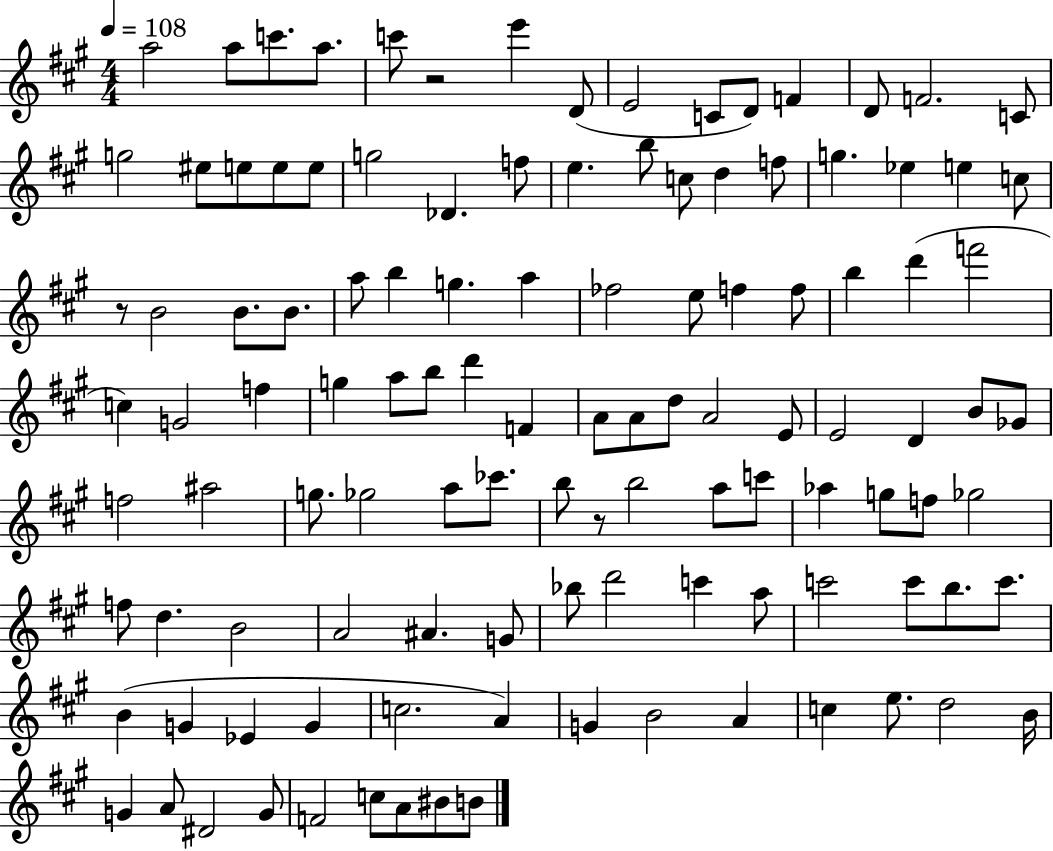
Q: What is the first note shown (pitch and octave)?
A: A5